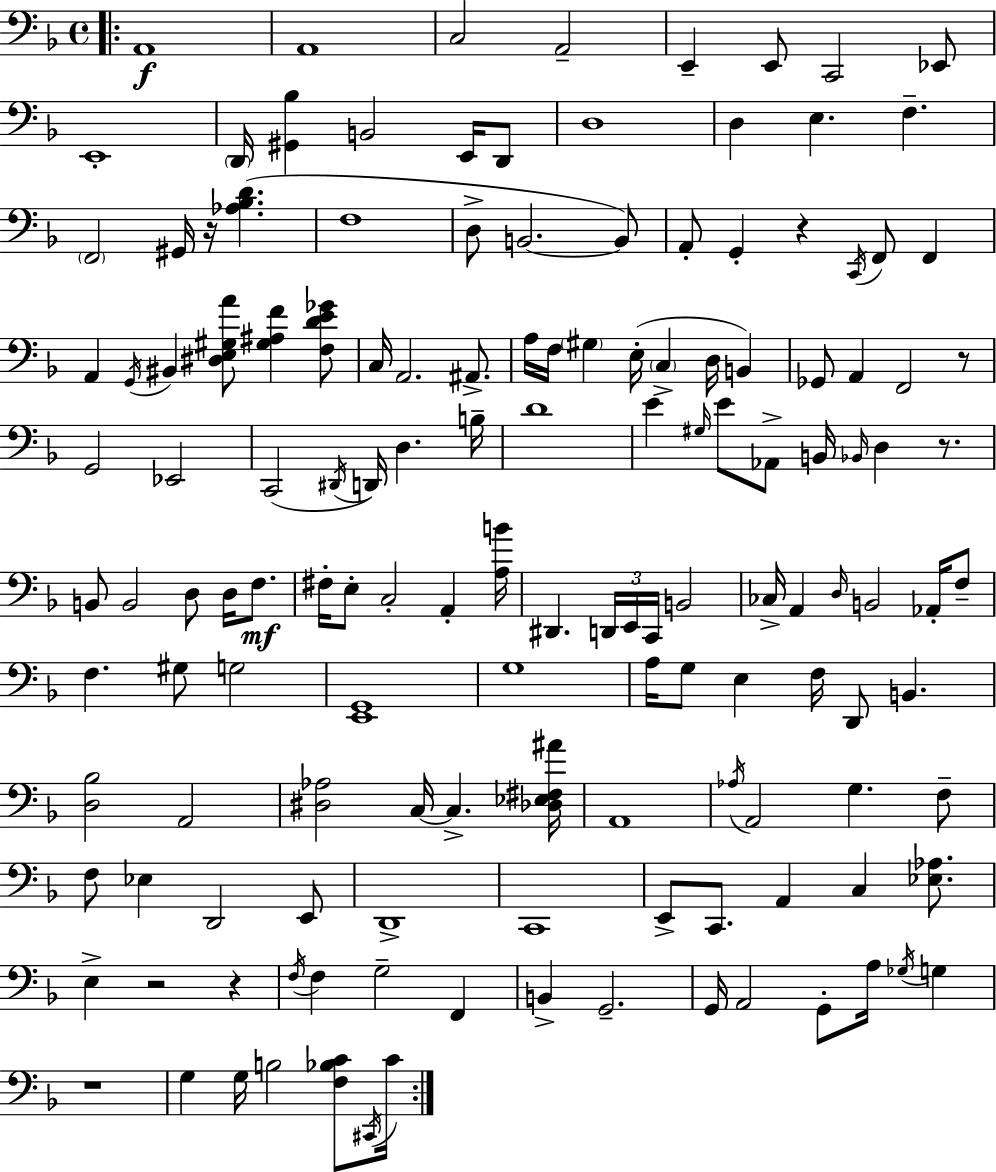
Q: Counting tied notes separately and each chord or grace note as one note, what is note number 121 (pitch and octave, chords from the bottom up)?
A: F3